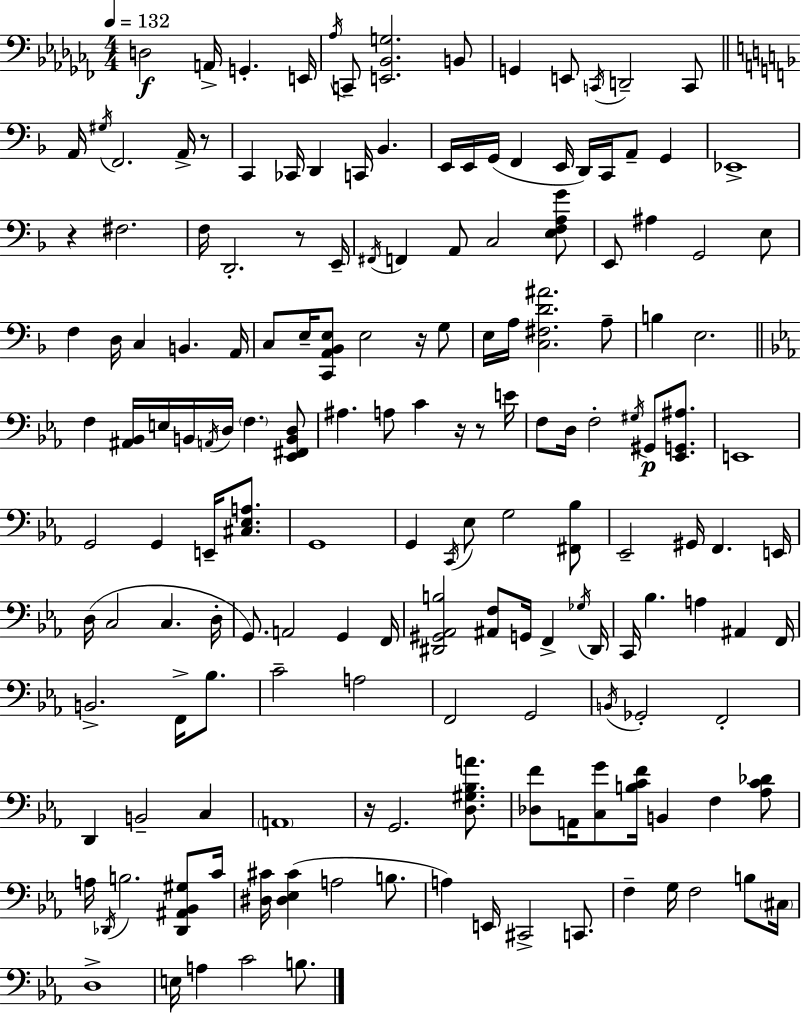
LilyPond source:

{
  \clef bass
  \numericTimeSignature
  \time 4/4
  \key aes \minor
  \tempo 4 = 132
  d2\f a,16-> g,4.-. e,16 | \acciaccatura { aes16 } c,8-- <e, bes, g>2. b,8 | g,4 e,8 \acciaccatura { c,16 } d,2-- c,8 | \bar "||" \break \key d \minor a,16 \acciaccatura { gis16 } f,2. a,16-> r8 | c,4 ces,16 d,4 c,16 bes,4. | e,16 e,16 g,16( f,4 e,16 d,16) c,16 a,8-- g,4 | ees,1-> | \break r4 fis2. | f16 d,2.-. r8 e,16-- | \acciaccatura { fis,16 } f,4 a,8 c2 <e f a g'>8 | e,8 ais4 g,2 e8 | \break f4 d16 c4 b,4. a,16 | c8 e16-- <c, a, bes, e>8 e2 r16 g8 | e16 a16 <c fis d' ais'>2. a8-- | b4 e2. | \break \bar "||" \break \key ees \major f4 <ais, bes,>16 e16 b,16 \acciaccatura { a,16 } d16 \parenthesize f4. <ees, fis, b, d>8 | ais4. a8 c'4 r16 r8 e'16 | f8 d16 f2-. \acciaccatura { gis16 } gis,8\p <ees, g, ais>8. | e,1 | \break g,2 g,4 e,16-- <cis ees a>8. | g,1 | g,4 \acciaccatura { c,16 } ees8 g2 <fis, bes>8 | ees,2-- gis,16 f,4. e,16 | \break d16( c2 c4. d16-. | g,8.) a,2 g,4 f,16 | <dis, gis, aes, b>2 <ais, f>8 g,16 f,4-> \acciaccatura { ges16 } dis,16 | c,16 bes4. a4 ais,4 f,16 | \break b,2.-> f,16-> bes8. | c'2-- a2 | f,2 g,2 | \acciaccatura { b,16 } ges,2-. f,2-. | \break d,4 b,2-- c4 | \parenthesize a,1 | r16 g,2. <d gis bes a'>8. | <des f'>8 a,16 <c g'>8 <b c' f'>16 b,4 f4 <aes c' des'>8 | \break a16 \acciaccatura { des,16 } b2. <des, ais, bes, gis>8 c'16 | <dis cis'>16 <dis ees cis'>4( a2 b8. | a4) e,16 cis,2-> c,8. | f4-- g16 f2 b8 \parenthesize cis16 | \break d1-> | e16 a4 c'2 b8. | \bar "|."
}